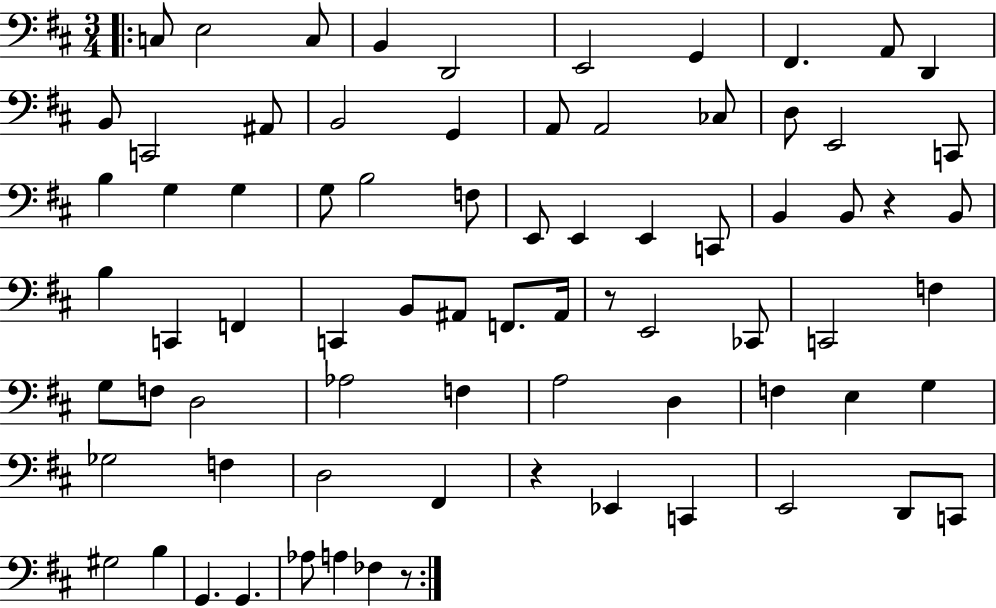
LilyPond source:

{
  \clef bass
  \numericTimeSignature
  \time 3/4
  \key d \major
  \repeat volta 2 { \bar ".|:" c8 e2 c8 | b,4 d,2 | e,2 g,4 | fis,4. a,8 d,4 | \break b,8 c,2 ais,8 | b,2 g,4 | a,8 a,2 ces8 | d8 e,2 c,8 | \break b4 g4 g4 | g8 b2 f8 | e,8 e,4 e,4 c,8 | b,4 b,8 r4 b,8 | \break b4 c,4 f,4 | c,4 b,8 ais,8 f,8. ais,16 | r8 e,2 ces,8 | c,2 f4 | \break g8 f8 d2 | aes2 f4 | a2 d4 | f4 e4 g4 | \break ges2 f4 | d2 fis,4 | r4 ees,4 c,4 | e,2 d,8 c,8 | \break gis2 b4 | g,4. g,4. | aes8 a4 fes4 r8 | }
}